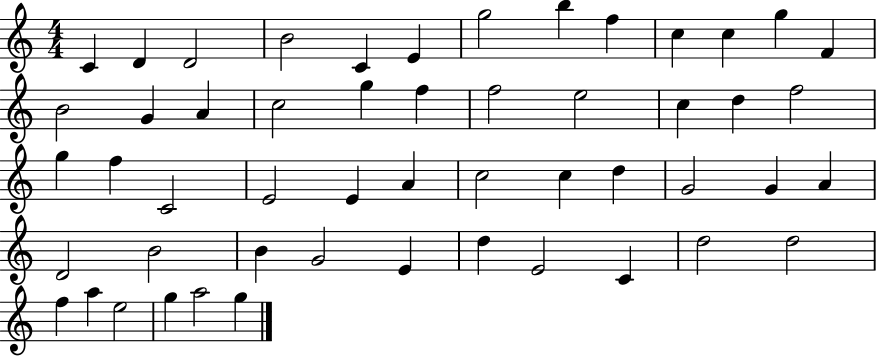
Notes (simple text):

C4/q D4/q D4/h B4/h C4/q E4/q G5/h B5/q F5/q C5/q C5/q G5/q F4/q B4/h G4/q A4/q C5/h G5/q F5/q F5/h E5/h C5/q D5/q F5/h G5/q F5/q C4/h E4/h E4/q A4/q C5/h C5/q D5/q G4/h G4/q A4/q D4/h B4/h B4/q G4/h E4/q D5/q E4/h C4/q D5/h D5/h F5/q A5/q E5/h G5/q A5/h G5/q